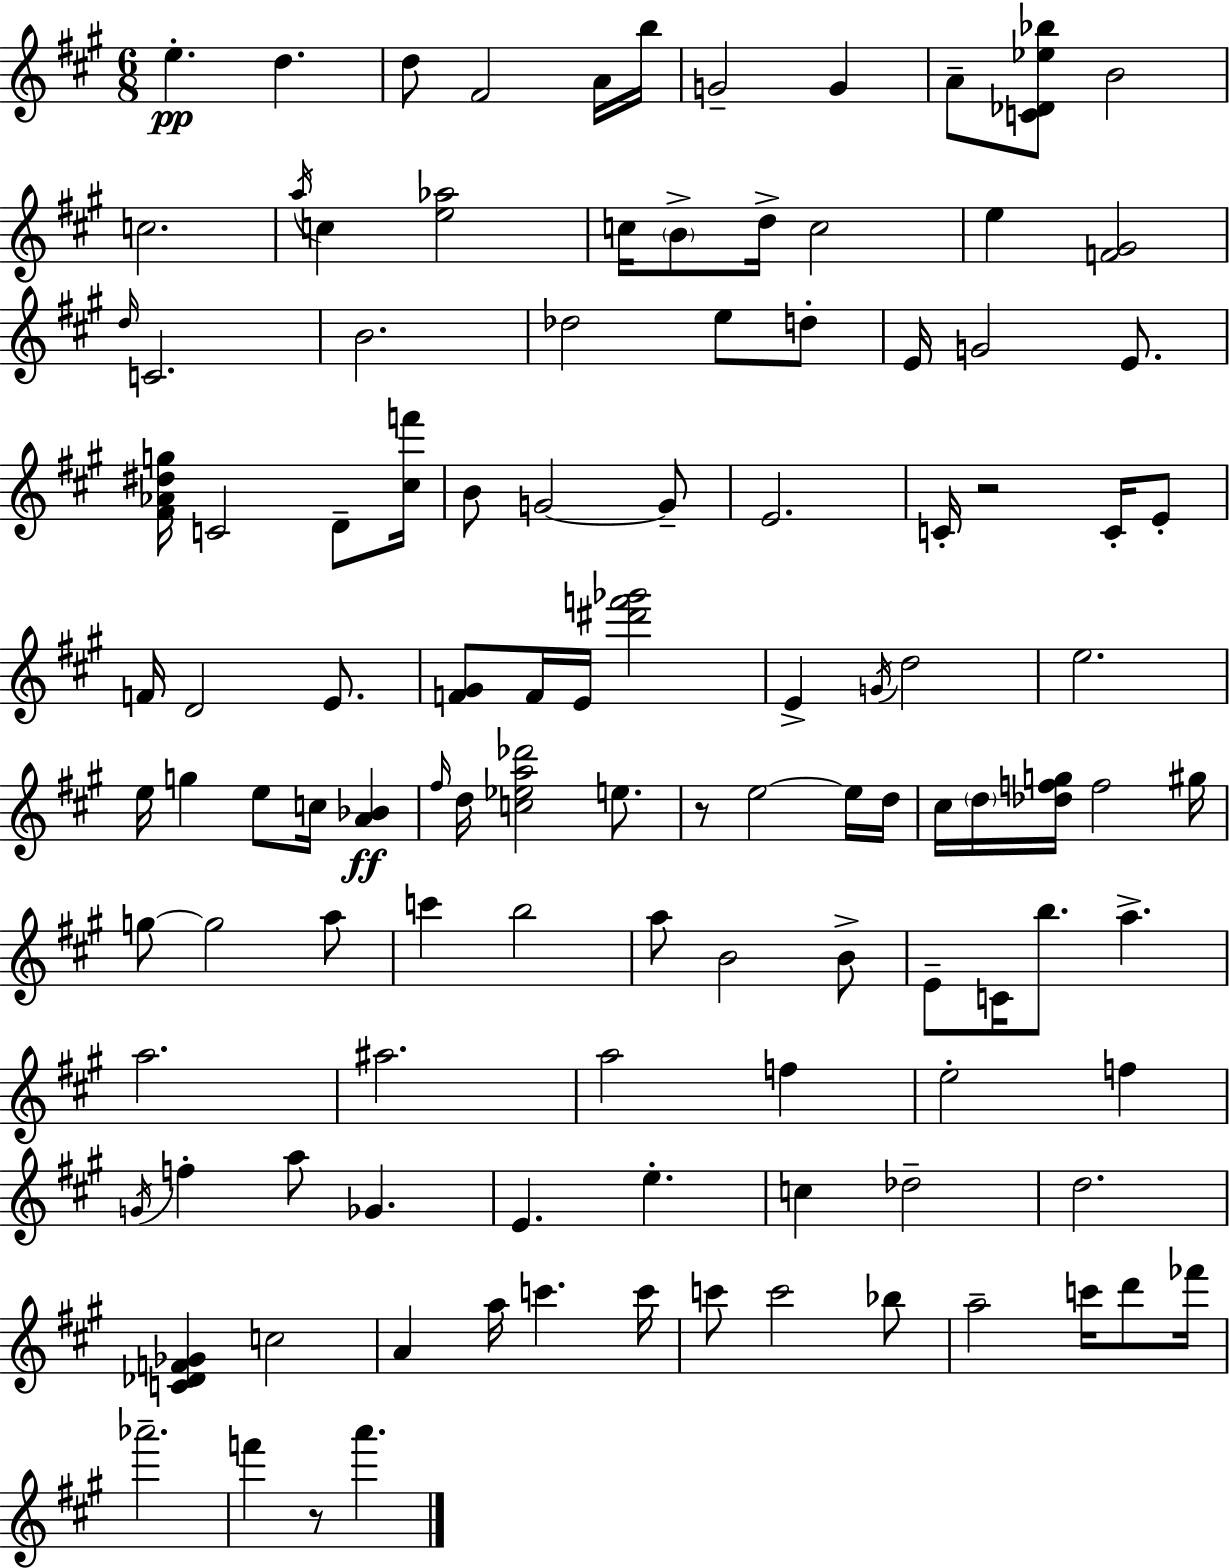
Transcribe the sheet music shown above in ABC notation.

X:1
T:
M:6/8
L:1/8
K:A
!pp!.e3 d3 | d F4 A/2 b/2 | !tenuto!=G4 =G2 | !tenuto!A [=C_D_e_b] =B4 |
=c6 | {/a/2} =c2 [e_a]4 | =c/2 !accent!B !accent!d/2 =c4 | e2 [=FG]4 |
{d/2} =C6 | B6 | _d4 e .=d | E/2 =G4 E3/2 |
[F_A^d=g]/2 =C4 !tenuto!=D [^c=f']/2 | B =G4- !tenuto!=G | E6 | .=C/2 z4 .=C/2 .E |
=F/2 D4 E3/2 | [=FG] =F/2 E/2 [^d'=f'_g']4 | !accent!E2 {/=G/2} d4 | e6 |
e/2 =g2 e =c/2 !ff![A_B]2 | {f/2} d/2 [=c_ea_d']4 =e3/2 | z e4- e/2 d/2 | c/2 d/2 [_d=f=g]/2 =f4 ^g/2 |
=g- =g4 a | =c'2 b4 | a B4 !accent!B | !tenuto!E =C/2 b3/2 !accent!a3 |
a6 | ^a6 | a4 =f2 | .e4 =f2 |
{/=G/2} .=f2 a _G3 | E3 .e3 | =c2 !tenuto!_d4 | d6 |
[=C_D=F_G]2 =c4 | A2 a/2 =c'3 =c'/2 | =c' =c'4 _b | !tenuto!a4 =c'/2 d' _f'/2 |
!tenuto!_a'6 | =f'2 z a'3 |]